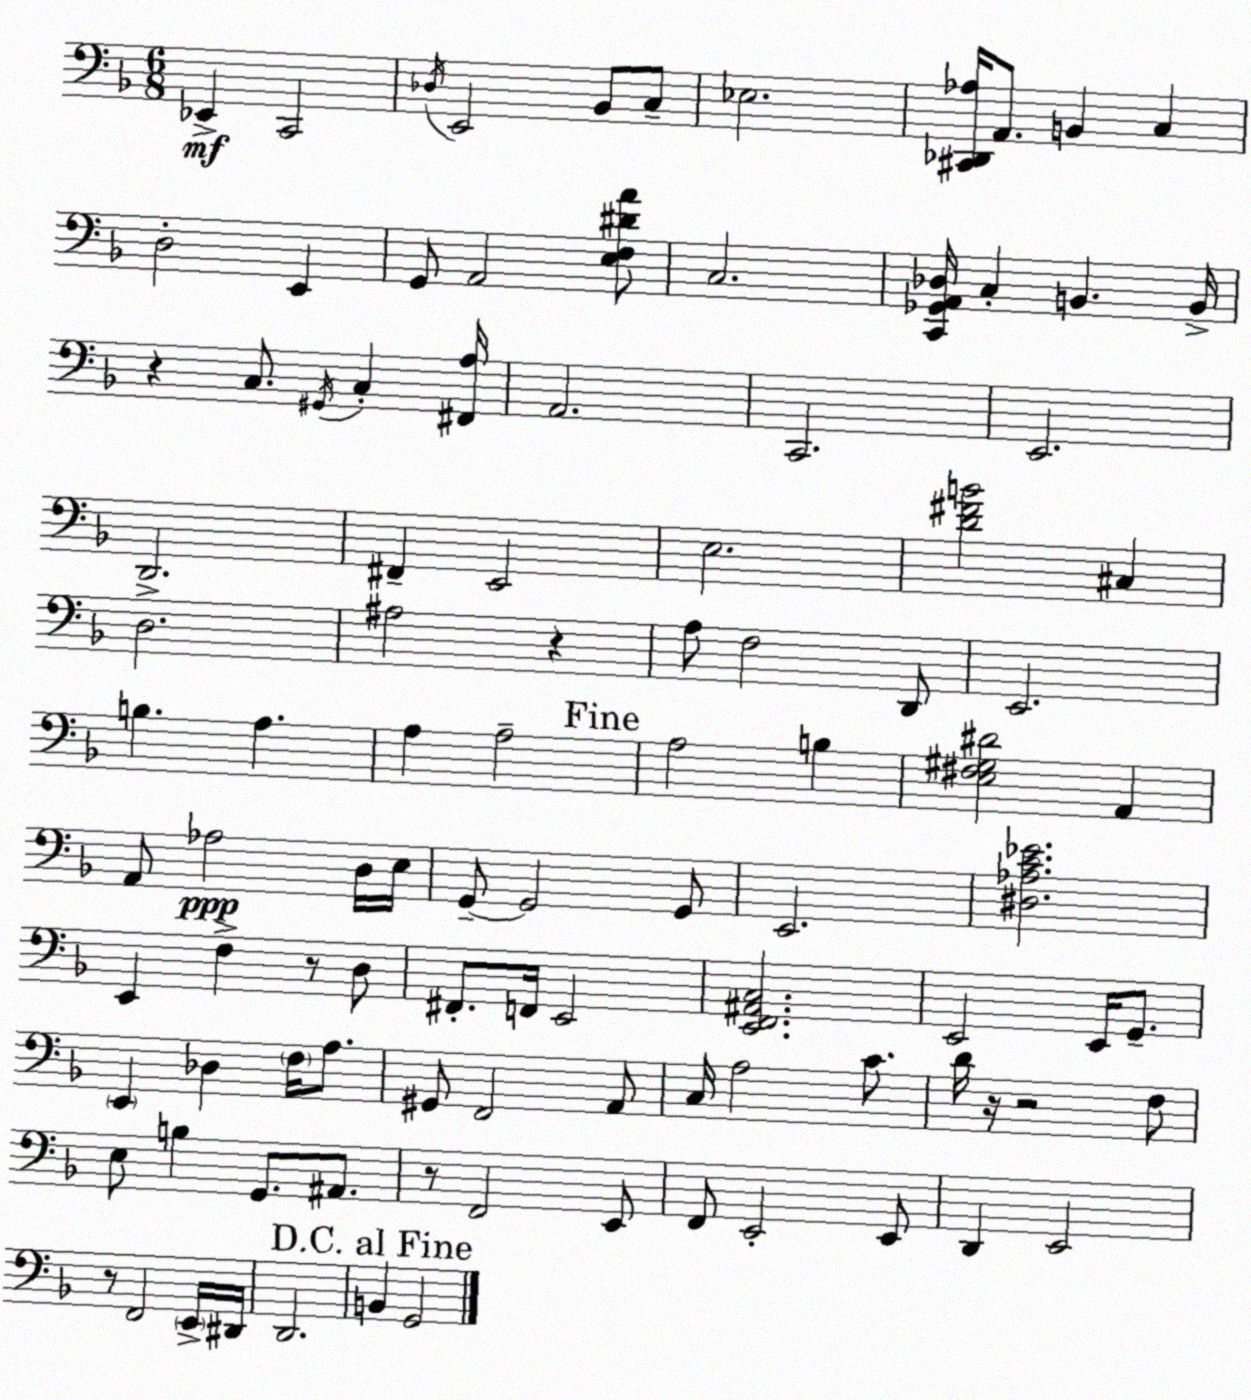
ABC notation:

X:1
T:
M:6/8
L:1/8
K:F clef=bass
!mf!!accent!_E,,2 C,,4 | {/_D,/2} E,,4 B,, !tenuto!C, | _E,6 | [^C,,_D,,_A,]/2 =A,,3/2 =B,,2 =C,2 |
.D,4 E,,2 | G,, A,,4 [E,F,^DA] | C,6 | [C,,_G,,A,,_D,]/2 .C,2 =B,,3 !accent!=B,,/2 |
z2 C,3/2 {/^G,,/2} .C,2 [^F,,A,]/2 | A,,6 | C,,6 | E,,6 |
D,,6 | !tenuto!^F,,2 E,,4 | E,6 | [D^F=B]4 ^C,2 |
!accent!D,6 | ^A,4 z2 | A, F,4 D,, | E,,6 |
=B,3 A,3 | A,2 !tenuto!A,4 "^Fine"| A,4 =B,2 | [E,^F,^G,^D]4 A,,2 |
A,, !ppp!_A,4 D,/2 E,/2 | !tenuto!G,,- G,,4 G,, | E,,6 | [^D,_A,C_E]6 |
E,,2 !accent!F,2 z D, | .^F,,3/2 =F,,/2 E,,4 | [E,,F,,^A,,C,]6 | E,,4 E,,/2 !tenuto!G,,3/2 |
E,,2 _D,2 F,/2 A,3/2 | ^G,, F,,4 A,, | C,/2 A,4 C3/2 | D/2 z/2 z4 F, |
E, =B,2 G,,3/2 ^A,,3/2 | z F,,4 E,, | F,, .E,,4 E,, | D,,2 E,,4 |
z F,,4 !accent!E,,/2 ^D,,/2 | D,,6 | =B,,2 G,,4 "^D.C. al Fine"|]